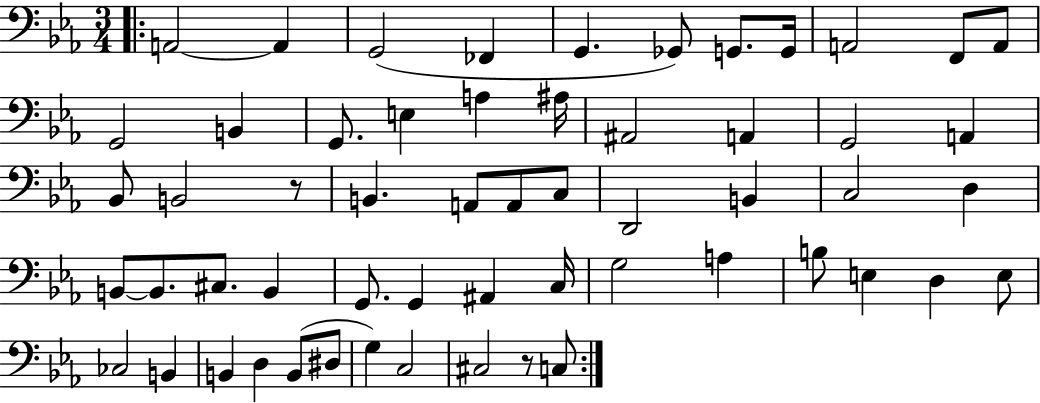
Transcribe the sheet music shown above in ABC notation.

X:1
T:
M:3/4
L:1/8
K:Eb clef=bass
|: =A,,4- =A,,2 | (G,,4 _F,,2 | G,,3 _G,,) =G,,3/2 =G,,/2 | =A,,4 F,, =A,, |
G,,4 =B,,2 | G,,3/2 =E,2 =A,2 ^A,/2 | ^A,,4 =A,,2 | G,,4 =A,,2 |
B,, =B,,4 z | =B,,3 =A,, =A,, C, | D,,4 =B,,2 | C,4 D,2 |
=B,,- =B,,3/2 ^C,3/2 =B,,2 | G,,3/2 G,,2 ^A,,2 C,/2 | G,4 =A,2 | =B, =E,2 D,2 =E, |
_C,4 =B,,2 | =B,,2 D,2 (=B,, ^D, | G,2) C,4 | ^C,4 z =C, :|